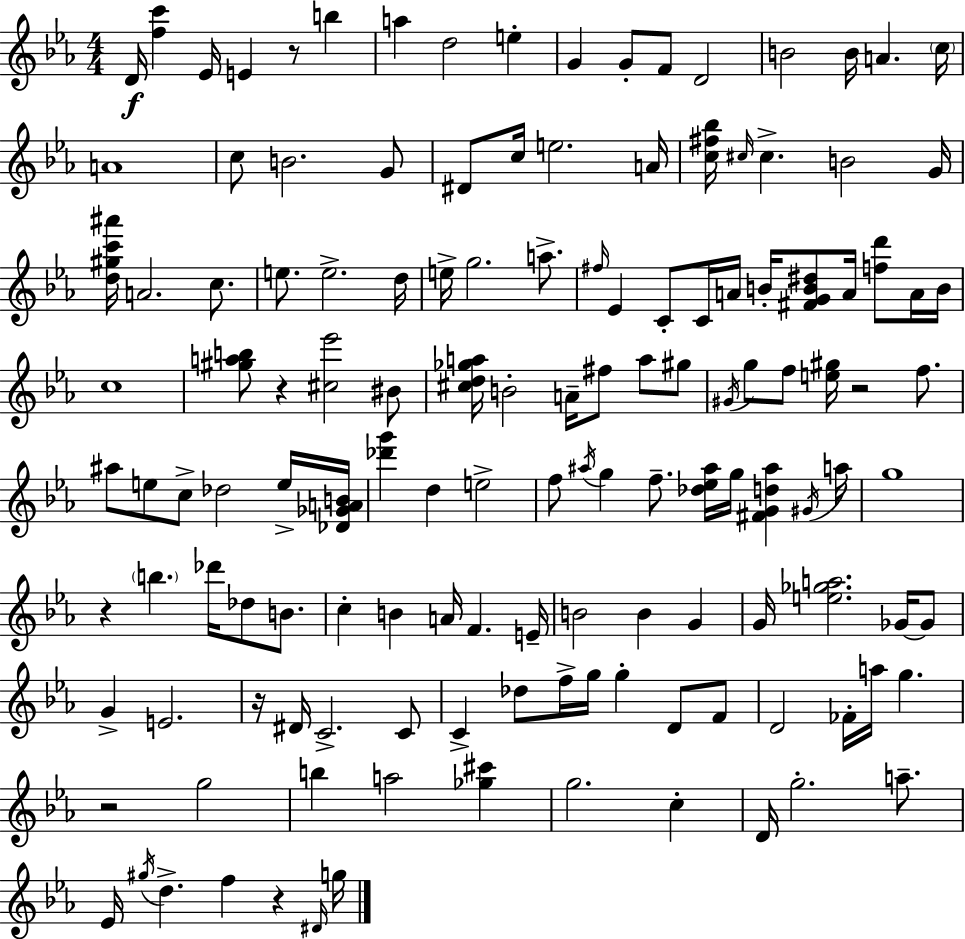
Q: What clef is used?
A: treble